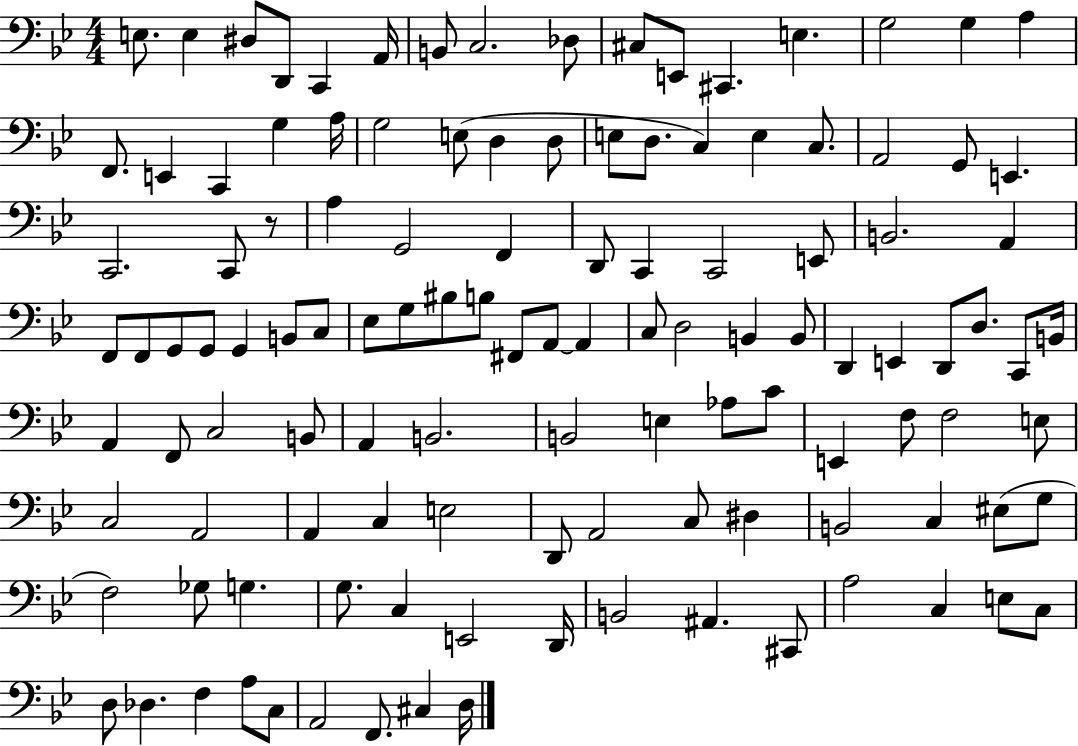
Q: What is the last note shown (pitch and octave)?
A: D3